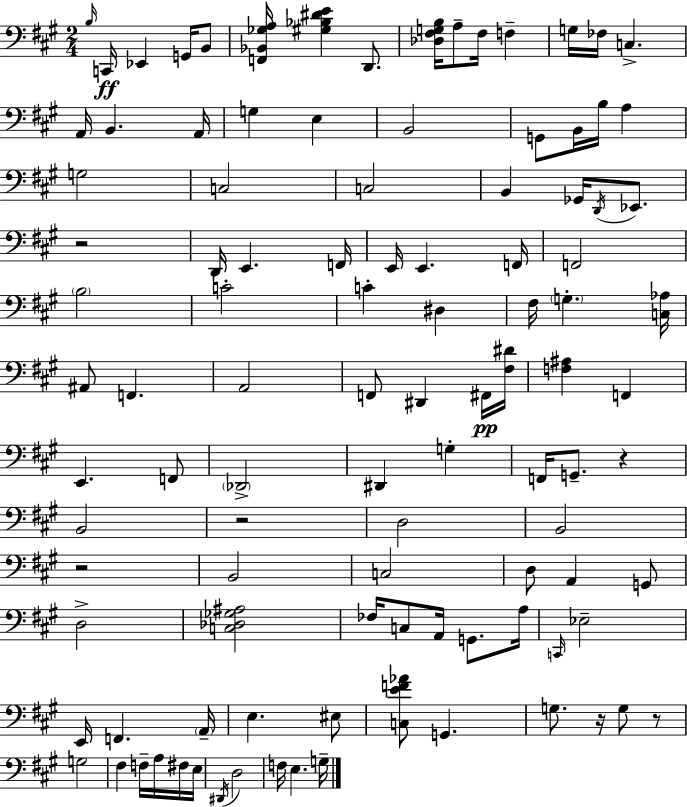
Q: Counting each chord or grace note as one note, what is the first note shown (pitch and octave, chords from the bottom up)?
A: B3